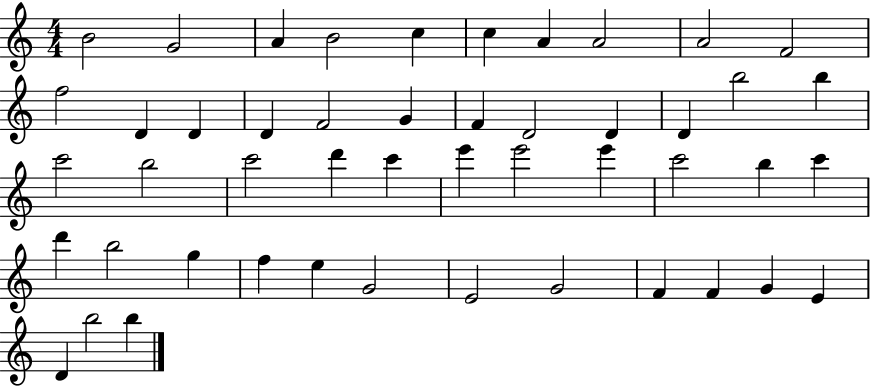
B4/h G4/h A4/q B4/h C5/q C5/q A4/q A4/h A4/h F4/h F5/h D4/q D4/q D4/q F4/h G4/q F4/q D4/h D4/q D4/q B5/h B5/q C6/h B5/h C6/h D6/q C6/q E6/q E6/h E6/q C6/h B5/q C6/q D6/q B5/h G5/q F5/q E5/q G4/h E4/h G4/h F4/q F4/q G4/q E4/q D4/q B5/h B5/q